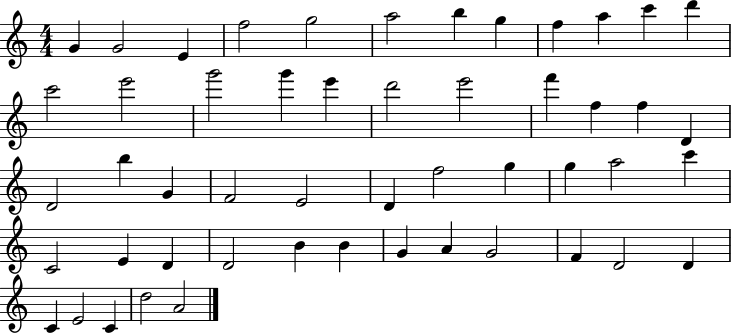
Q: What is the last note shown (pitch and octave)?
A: A4